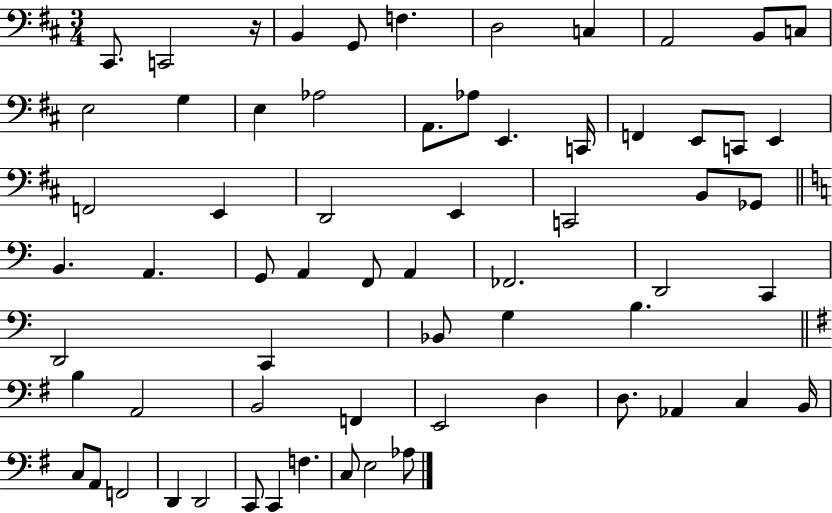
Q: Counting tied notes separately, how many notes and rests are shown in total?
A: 65